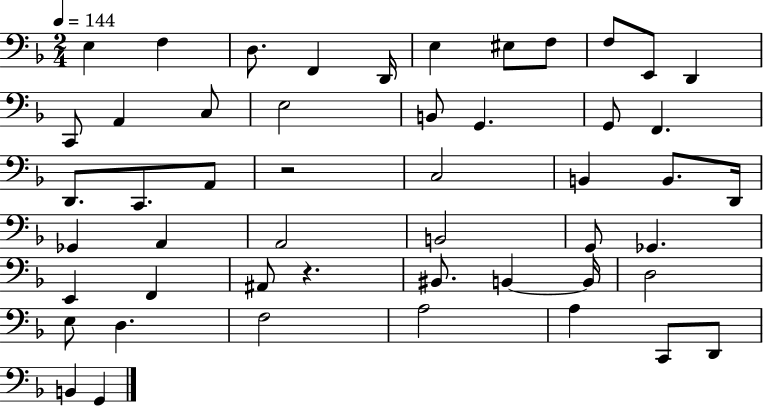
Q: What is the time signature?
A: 2/4